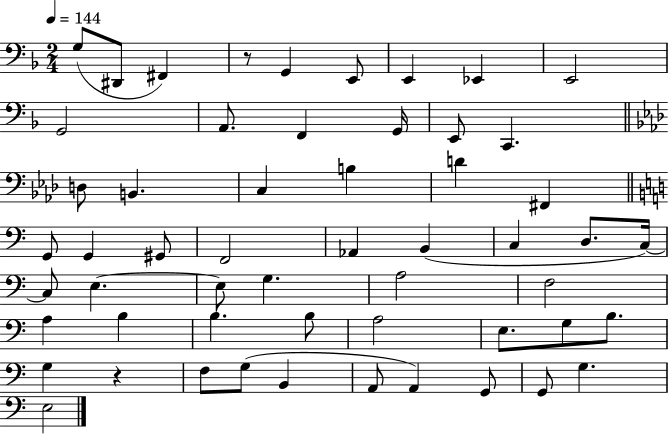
X:1
T:
M:2/4
L:1/8
Q:1/4=144
K:F clef=bass
(G, ^D,, ^F,,2) | z G,,2 E,, | E,,2 _E,,2 | E,,4 |
G,,4 | A,,3/2 F,,2 G,,/2 | E,, C,,3 ||
K:Ab clef=bass
=D, =B,,3 | C,2 =B,2 | =D2 ^F,,2 ||
K:C clef=bass
G,, G,,2 ^G,, | F,,4 | _A,,2 (B,,2 | C,2 D,3/2 C,/2-) |
C, E,3- | E, G,3 | A,4 | F,4 |
A,2 B,2 | B,3 B, | A,4 | E,3/2 G, B,3/2 |
G,2 z2 | F, (G, B,,2 | A,, A,,2) G,, | G,, G,3 |
E,4 |]